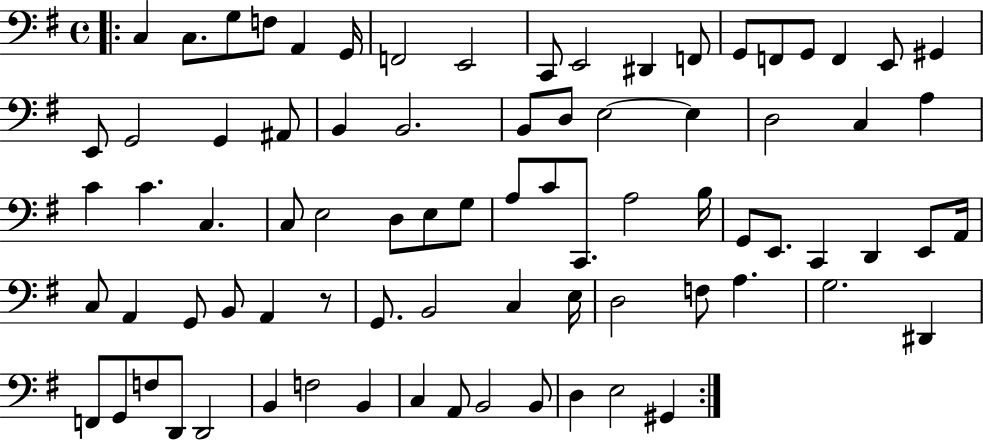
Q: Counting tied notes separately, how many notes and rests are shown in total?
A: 80